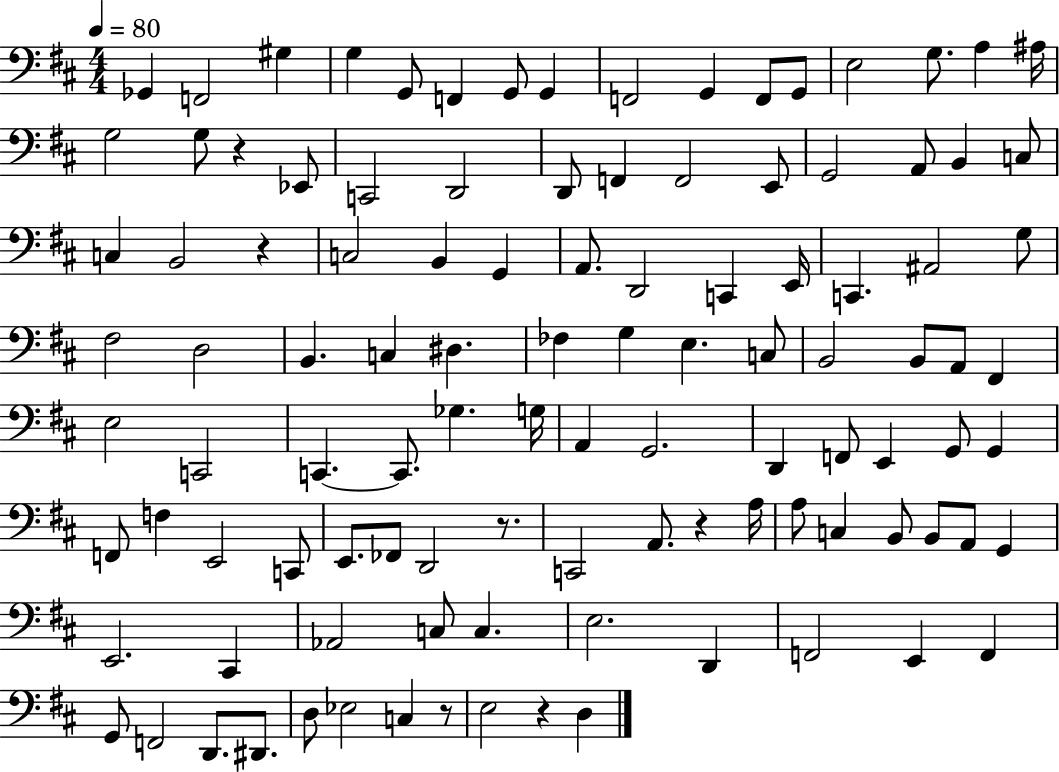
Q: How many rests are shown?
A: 6